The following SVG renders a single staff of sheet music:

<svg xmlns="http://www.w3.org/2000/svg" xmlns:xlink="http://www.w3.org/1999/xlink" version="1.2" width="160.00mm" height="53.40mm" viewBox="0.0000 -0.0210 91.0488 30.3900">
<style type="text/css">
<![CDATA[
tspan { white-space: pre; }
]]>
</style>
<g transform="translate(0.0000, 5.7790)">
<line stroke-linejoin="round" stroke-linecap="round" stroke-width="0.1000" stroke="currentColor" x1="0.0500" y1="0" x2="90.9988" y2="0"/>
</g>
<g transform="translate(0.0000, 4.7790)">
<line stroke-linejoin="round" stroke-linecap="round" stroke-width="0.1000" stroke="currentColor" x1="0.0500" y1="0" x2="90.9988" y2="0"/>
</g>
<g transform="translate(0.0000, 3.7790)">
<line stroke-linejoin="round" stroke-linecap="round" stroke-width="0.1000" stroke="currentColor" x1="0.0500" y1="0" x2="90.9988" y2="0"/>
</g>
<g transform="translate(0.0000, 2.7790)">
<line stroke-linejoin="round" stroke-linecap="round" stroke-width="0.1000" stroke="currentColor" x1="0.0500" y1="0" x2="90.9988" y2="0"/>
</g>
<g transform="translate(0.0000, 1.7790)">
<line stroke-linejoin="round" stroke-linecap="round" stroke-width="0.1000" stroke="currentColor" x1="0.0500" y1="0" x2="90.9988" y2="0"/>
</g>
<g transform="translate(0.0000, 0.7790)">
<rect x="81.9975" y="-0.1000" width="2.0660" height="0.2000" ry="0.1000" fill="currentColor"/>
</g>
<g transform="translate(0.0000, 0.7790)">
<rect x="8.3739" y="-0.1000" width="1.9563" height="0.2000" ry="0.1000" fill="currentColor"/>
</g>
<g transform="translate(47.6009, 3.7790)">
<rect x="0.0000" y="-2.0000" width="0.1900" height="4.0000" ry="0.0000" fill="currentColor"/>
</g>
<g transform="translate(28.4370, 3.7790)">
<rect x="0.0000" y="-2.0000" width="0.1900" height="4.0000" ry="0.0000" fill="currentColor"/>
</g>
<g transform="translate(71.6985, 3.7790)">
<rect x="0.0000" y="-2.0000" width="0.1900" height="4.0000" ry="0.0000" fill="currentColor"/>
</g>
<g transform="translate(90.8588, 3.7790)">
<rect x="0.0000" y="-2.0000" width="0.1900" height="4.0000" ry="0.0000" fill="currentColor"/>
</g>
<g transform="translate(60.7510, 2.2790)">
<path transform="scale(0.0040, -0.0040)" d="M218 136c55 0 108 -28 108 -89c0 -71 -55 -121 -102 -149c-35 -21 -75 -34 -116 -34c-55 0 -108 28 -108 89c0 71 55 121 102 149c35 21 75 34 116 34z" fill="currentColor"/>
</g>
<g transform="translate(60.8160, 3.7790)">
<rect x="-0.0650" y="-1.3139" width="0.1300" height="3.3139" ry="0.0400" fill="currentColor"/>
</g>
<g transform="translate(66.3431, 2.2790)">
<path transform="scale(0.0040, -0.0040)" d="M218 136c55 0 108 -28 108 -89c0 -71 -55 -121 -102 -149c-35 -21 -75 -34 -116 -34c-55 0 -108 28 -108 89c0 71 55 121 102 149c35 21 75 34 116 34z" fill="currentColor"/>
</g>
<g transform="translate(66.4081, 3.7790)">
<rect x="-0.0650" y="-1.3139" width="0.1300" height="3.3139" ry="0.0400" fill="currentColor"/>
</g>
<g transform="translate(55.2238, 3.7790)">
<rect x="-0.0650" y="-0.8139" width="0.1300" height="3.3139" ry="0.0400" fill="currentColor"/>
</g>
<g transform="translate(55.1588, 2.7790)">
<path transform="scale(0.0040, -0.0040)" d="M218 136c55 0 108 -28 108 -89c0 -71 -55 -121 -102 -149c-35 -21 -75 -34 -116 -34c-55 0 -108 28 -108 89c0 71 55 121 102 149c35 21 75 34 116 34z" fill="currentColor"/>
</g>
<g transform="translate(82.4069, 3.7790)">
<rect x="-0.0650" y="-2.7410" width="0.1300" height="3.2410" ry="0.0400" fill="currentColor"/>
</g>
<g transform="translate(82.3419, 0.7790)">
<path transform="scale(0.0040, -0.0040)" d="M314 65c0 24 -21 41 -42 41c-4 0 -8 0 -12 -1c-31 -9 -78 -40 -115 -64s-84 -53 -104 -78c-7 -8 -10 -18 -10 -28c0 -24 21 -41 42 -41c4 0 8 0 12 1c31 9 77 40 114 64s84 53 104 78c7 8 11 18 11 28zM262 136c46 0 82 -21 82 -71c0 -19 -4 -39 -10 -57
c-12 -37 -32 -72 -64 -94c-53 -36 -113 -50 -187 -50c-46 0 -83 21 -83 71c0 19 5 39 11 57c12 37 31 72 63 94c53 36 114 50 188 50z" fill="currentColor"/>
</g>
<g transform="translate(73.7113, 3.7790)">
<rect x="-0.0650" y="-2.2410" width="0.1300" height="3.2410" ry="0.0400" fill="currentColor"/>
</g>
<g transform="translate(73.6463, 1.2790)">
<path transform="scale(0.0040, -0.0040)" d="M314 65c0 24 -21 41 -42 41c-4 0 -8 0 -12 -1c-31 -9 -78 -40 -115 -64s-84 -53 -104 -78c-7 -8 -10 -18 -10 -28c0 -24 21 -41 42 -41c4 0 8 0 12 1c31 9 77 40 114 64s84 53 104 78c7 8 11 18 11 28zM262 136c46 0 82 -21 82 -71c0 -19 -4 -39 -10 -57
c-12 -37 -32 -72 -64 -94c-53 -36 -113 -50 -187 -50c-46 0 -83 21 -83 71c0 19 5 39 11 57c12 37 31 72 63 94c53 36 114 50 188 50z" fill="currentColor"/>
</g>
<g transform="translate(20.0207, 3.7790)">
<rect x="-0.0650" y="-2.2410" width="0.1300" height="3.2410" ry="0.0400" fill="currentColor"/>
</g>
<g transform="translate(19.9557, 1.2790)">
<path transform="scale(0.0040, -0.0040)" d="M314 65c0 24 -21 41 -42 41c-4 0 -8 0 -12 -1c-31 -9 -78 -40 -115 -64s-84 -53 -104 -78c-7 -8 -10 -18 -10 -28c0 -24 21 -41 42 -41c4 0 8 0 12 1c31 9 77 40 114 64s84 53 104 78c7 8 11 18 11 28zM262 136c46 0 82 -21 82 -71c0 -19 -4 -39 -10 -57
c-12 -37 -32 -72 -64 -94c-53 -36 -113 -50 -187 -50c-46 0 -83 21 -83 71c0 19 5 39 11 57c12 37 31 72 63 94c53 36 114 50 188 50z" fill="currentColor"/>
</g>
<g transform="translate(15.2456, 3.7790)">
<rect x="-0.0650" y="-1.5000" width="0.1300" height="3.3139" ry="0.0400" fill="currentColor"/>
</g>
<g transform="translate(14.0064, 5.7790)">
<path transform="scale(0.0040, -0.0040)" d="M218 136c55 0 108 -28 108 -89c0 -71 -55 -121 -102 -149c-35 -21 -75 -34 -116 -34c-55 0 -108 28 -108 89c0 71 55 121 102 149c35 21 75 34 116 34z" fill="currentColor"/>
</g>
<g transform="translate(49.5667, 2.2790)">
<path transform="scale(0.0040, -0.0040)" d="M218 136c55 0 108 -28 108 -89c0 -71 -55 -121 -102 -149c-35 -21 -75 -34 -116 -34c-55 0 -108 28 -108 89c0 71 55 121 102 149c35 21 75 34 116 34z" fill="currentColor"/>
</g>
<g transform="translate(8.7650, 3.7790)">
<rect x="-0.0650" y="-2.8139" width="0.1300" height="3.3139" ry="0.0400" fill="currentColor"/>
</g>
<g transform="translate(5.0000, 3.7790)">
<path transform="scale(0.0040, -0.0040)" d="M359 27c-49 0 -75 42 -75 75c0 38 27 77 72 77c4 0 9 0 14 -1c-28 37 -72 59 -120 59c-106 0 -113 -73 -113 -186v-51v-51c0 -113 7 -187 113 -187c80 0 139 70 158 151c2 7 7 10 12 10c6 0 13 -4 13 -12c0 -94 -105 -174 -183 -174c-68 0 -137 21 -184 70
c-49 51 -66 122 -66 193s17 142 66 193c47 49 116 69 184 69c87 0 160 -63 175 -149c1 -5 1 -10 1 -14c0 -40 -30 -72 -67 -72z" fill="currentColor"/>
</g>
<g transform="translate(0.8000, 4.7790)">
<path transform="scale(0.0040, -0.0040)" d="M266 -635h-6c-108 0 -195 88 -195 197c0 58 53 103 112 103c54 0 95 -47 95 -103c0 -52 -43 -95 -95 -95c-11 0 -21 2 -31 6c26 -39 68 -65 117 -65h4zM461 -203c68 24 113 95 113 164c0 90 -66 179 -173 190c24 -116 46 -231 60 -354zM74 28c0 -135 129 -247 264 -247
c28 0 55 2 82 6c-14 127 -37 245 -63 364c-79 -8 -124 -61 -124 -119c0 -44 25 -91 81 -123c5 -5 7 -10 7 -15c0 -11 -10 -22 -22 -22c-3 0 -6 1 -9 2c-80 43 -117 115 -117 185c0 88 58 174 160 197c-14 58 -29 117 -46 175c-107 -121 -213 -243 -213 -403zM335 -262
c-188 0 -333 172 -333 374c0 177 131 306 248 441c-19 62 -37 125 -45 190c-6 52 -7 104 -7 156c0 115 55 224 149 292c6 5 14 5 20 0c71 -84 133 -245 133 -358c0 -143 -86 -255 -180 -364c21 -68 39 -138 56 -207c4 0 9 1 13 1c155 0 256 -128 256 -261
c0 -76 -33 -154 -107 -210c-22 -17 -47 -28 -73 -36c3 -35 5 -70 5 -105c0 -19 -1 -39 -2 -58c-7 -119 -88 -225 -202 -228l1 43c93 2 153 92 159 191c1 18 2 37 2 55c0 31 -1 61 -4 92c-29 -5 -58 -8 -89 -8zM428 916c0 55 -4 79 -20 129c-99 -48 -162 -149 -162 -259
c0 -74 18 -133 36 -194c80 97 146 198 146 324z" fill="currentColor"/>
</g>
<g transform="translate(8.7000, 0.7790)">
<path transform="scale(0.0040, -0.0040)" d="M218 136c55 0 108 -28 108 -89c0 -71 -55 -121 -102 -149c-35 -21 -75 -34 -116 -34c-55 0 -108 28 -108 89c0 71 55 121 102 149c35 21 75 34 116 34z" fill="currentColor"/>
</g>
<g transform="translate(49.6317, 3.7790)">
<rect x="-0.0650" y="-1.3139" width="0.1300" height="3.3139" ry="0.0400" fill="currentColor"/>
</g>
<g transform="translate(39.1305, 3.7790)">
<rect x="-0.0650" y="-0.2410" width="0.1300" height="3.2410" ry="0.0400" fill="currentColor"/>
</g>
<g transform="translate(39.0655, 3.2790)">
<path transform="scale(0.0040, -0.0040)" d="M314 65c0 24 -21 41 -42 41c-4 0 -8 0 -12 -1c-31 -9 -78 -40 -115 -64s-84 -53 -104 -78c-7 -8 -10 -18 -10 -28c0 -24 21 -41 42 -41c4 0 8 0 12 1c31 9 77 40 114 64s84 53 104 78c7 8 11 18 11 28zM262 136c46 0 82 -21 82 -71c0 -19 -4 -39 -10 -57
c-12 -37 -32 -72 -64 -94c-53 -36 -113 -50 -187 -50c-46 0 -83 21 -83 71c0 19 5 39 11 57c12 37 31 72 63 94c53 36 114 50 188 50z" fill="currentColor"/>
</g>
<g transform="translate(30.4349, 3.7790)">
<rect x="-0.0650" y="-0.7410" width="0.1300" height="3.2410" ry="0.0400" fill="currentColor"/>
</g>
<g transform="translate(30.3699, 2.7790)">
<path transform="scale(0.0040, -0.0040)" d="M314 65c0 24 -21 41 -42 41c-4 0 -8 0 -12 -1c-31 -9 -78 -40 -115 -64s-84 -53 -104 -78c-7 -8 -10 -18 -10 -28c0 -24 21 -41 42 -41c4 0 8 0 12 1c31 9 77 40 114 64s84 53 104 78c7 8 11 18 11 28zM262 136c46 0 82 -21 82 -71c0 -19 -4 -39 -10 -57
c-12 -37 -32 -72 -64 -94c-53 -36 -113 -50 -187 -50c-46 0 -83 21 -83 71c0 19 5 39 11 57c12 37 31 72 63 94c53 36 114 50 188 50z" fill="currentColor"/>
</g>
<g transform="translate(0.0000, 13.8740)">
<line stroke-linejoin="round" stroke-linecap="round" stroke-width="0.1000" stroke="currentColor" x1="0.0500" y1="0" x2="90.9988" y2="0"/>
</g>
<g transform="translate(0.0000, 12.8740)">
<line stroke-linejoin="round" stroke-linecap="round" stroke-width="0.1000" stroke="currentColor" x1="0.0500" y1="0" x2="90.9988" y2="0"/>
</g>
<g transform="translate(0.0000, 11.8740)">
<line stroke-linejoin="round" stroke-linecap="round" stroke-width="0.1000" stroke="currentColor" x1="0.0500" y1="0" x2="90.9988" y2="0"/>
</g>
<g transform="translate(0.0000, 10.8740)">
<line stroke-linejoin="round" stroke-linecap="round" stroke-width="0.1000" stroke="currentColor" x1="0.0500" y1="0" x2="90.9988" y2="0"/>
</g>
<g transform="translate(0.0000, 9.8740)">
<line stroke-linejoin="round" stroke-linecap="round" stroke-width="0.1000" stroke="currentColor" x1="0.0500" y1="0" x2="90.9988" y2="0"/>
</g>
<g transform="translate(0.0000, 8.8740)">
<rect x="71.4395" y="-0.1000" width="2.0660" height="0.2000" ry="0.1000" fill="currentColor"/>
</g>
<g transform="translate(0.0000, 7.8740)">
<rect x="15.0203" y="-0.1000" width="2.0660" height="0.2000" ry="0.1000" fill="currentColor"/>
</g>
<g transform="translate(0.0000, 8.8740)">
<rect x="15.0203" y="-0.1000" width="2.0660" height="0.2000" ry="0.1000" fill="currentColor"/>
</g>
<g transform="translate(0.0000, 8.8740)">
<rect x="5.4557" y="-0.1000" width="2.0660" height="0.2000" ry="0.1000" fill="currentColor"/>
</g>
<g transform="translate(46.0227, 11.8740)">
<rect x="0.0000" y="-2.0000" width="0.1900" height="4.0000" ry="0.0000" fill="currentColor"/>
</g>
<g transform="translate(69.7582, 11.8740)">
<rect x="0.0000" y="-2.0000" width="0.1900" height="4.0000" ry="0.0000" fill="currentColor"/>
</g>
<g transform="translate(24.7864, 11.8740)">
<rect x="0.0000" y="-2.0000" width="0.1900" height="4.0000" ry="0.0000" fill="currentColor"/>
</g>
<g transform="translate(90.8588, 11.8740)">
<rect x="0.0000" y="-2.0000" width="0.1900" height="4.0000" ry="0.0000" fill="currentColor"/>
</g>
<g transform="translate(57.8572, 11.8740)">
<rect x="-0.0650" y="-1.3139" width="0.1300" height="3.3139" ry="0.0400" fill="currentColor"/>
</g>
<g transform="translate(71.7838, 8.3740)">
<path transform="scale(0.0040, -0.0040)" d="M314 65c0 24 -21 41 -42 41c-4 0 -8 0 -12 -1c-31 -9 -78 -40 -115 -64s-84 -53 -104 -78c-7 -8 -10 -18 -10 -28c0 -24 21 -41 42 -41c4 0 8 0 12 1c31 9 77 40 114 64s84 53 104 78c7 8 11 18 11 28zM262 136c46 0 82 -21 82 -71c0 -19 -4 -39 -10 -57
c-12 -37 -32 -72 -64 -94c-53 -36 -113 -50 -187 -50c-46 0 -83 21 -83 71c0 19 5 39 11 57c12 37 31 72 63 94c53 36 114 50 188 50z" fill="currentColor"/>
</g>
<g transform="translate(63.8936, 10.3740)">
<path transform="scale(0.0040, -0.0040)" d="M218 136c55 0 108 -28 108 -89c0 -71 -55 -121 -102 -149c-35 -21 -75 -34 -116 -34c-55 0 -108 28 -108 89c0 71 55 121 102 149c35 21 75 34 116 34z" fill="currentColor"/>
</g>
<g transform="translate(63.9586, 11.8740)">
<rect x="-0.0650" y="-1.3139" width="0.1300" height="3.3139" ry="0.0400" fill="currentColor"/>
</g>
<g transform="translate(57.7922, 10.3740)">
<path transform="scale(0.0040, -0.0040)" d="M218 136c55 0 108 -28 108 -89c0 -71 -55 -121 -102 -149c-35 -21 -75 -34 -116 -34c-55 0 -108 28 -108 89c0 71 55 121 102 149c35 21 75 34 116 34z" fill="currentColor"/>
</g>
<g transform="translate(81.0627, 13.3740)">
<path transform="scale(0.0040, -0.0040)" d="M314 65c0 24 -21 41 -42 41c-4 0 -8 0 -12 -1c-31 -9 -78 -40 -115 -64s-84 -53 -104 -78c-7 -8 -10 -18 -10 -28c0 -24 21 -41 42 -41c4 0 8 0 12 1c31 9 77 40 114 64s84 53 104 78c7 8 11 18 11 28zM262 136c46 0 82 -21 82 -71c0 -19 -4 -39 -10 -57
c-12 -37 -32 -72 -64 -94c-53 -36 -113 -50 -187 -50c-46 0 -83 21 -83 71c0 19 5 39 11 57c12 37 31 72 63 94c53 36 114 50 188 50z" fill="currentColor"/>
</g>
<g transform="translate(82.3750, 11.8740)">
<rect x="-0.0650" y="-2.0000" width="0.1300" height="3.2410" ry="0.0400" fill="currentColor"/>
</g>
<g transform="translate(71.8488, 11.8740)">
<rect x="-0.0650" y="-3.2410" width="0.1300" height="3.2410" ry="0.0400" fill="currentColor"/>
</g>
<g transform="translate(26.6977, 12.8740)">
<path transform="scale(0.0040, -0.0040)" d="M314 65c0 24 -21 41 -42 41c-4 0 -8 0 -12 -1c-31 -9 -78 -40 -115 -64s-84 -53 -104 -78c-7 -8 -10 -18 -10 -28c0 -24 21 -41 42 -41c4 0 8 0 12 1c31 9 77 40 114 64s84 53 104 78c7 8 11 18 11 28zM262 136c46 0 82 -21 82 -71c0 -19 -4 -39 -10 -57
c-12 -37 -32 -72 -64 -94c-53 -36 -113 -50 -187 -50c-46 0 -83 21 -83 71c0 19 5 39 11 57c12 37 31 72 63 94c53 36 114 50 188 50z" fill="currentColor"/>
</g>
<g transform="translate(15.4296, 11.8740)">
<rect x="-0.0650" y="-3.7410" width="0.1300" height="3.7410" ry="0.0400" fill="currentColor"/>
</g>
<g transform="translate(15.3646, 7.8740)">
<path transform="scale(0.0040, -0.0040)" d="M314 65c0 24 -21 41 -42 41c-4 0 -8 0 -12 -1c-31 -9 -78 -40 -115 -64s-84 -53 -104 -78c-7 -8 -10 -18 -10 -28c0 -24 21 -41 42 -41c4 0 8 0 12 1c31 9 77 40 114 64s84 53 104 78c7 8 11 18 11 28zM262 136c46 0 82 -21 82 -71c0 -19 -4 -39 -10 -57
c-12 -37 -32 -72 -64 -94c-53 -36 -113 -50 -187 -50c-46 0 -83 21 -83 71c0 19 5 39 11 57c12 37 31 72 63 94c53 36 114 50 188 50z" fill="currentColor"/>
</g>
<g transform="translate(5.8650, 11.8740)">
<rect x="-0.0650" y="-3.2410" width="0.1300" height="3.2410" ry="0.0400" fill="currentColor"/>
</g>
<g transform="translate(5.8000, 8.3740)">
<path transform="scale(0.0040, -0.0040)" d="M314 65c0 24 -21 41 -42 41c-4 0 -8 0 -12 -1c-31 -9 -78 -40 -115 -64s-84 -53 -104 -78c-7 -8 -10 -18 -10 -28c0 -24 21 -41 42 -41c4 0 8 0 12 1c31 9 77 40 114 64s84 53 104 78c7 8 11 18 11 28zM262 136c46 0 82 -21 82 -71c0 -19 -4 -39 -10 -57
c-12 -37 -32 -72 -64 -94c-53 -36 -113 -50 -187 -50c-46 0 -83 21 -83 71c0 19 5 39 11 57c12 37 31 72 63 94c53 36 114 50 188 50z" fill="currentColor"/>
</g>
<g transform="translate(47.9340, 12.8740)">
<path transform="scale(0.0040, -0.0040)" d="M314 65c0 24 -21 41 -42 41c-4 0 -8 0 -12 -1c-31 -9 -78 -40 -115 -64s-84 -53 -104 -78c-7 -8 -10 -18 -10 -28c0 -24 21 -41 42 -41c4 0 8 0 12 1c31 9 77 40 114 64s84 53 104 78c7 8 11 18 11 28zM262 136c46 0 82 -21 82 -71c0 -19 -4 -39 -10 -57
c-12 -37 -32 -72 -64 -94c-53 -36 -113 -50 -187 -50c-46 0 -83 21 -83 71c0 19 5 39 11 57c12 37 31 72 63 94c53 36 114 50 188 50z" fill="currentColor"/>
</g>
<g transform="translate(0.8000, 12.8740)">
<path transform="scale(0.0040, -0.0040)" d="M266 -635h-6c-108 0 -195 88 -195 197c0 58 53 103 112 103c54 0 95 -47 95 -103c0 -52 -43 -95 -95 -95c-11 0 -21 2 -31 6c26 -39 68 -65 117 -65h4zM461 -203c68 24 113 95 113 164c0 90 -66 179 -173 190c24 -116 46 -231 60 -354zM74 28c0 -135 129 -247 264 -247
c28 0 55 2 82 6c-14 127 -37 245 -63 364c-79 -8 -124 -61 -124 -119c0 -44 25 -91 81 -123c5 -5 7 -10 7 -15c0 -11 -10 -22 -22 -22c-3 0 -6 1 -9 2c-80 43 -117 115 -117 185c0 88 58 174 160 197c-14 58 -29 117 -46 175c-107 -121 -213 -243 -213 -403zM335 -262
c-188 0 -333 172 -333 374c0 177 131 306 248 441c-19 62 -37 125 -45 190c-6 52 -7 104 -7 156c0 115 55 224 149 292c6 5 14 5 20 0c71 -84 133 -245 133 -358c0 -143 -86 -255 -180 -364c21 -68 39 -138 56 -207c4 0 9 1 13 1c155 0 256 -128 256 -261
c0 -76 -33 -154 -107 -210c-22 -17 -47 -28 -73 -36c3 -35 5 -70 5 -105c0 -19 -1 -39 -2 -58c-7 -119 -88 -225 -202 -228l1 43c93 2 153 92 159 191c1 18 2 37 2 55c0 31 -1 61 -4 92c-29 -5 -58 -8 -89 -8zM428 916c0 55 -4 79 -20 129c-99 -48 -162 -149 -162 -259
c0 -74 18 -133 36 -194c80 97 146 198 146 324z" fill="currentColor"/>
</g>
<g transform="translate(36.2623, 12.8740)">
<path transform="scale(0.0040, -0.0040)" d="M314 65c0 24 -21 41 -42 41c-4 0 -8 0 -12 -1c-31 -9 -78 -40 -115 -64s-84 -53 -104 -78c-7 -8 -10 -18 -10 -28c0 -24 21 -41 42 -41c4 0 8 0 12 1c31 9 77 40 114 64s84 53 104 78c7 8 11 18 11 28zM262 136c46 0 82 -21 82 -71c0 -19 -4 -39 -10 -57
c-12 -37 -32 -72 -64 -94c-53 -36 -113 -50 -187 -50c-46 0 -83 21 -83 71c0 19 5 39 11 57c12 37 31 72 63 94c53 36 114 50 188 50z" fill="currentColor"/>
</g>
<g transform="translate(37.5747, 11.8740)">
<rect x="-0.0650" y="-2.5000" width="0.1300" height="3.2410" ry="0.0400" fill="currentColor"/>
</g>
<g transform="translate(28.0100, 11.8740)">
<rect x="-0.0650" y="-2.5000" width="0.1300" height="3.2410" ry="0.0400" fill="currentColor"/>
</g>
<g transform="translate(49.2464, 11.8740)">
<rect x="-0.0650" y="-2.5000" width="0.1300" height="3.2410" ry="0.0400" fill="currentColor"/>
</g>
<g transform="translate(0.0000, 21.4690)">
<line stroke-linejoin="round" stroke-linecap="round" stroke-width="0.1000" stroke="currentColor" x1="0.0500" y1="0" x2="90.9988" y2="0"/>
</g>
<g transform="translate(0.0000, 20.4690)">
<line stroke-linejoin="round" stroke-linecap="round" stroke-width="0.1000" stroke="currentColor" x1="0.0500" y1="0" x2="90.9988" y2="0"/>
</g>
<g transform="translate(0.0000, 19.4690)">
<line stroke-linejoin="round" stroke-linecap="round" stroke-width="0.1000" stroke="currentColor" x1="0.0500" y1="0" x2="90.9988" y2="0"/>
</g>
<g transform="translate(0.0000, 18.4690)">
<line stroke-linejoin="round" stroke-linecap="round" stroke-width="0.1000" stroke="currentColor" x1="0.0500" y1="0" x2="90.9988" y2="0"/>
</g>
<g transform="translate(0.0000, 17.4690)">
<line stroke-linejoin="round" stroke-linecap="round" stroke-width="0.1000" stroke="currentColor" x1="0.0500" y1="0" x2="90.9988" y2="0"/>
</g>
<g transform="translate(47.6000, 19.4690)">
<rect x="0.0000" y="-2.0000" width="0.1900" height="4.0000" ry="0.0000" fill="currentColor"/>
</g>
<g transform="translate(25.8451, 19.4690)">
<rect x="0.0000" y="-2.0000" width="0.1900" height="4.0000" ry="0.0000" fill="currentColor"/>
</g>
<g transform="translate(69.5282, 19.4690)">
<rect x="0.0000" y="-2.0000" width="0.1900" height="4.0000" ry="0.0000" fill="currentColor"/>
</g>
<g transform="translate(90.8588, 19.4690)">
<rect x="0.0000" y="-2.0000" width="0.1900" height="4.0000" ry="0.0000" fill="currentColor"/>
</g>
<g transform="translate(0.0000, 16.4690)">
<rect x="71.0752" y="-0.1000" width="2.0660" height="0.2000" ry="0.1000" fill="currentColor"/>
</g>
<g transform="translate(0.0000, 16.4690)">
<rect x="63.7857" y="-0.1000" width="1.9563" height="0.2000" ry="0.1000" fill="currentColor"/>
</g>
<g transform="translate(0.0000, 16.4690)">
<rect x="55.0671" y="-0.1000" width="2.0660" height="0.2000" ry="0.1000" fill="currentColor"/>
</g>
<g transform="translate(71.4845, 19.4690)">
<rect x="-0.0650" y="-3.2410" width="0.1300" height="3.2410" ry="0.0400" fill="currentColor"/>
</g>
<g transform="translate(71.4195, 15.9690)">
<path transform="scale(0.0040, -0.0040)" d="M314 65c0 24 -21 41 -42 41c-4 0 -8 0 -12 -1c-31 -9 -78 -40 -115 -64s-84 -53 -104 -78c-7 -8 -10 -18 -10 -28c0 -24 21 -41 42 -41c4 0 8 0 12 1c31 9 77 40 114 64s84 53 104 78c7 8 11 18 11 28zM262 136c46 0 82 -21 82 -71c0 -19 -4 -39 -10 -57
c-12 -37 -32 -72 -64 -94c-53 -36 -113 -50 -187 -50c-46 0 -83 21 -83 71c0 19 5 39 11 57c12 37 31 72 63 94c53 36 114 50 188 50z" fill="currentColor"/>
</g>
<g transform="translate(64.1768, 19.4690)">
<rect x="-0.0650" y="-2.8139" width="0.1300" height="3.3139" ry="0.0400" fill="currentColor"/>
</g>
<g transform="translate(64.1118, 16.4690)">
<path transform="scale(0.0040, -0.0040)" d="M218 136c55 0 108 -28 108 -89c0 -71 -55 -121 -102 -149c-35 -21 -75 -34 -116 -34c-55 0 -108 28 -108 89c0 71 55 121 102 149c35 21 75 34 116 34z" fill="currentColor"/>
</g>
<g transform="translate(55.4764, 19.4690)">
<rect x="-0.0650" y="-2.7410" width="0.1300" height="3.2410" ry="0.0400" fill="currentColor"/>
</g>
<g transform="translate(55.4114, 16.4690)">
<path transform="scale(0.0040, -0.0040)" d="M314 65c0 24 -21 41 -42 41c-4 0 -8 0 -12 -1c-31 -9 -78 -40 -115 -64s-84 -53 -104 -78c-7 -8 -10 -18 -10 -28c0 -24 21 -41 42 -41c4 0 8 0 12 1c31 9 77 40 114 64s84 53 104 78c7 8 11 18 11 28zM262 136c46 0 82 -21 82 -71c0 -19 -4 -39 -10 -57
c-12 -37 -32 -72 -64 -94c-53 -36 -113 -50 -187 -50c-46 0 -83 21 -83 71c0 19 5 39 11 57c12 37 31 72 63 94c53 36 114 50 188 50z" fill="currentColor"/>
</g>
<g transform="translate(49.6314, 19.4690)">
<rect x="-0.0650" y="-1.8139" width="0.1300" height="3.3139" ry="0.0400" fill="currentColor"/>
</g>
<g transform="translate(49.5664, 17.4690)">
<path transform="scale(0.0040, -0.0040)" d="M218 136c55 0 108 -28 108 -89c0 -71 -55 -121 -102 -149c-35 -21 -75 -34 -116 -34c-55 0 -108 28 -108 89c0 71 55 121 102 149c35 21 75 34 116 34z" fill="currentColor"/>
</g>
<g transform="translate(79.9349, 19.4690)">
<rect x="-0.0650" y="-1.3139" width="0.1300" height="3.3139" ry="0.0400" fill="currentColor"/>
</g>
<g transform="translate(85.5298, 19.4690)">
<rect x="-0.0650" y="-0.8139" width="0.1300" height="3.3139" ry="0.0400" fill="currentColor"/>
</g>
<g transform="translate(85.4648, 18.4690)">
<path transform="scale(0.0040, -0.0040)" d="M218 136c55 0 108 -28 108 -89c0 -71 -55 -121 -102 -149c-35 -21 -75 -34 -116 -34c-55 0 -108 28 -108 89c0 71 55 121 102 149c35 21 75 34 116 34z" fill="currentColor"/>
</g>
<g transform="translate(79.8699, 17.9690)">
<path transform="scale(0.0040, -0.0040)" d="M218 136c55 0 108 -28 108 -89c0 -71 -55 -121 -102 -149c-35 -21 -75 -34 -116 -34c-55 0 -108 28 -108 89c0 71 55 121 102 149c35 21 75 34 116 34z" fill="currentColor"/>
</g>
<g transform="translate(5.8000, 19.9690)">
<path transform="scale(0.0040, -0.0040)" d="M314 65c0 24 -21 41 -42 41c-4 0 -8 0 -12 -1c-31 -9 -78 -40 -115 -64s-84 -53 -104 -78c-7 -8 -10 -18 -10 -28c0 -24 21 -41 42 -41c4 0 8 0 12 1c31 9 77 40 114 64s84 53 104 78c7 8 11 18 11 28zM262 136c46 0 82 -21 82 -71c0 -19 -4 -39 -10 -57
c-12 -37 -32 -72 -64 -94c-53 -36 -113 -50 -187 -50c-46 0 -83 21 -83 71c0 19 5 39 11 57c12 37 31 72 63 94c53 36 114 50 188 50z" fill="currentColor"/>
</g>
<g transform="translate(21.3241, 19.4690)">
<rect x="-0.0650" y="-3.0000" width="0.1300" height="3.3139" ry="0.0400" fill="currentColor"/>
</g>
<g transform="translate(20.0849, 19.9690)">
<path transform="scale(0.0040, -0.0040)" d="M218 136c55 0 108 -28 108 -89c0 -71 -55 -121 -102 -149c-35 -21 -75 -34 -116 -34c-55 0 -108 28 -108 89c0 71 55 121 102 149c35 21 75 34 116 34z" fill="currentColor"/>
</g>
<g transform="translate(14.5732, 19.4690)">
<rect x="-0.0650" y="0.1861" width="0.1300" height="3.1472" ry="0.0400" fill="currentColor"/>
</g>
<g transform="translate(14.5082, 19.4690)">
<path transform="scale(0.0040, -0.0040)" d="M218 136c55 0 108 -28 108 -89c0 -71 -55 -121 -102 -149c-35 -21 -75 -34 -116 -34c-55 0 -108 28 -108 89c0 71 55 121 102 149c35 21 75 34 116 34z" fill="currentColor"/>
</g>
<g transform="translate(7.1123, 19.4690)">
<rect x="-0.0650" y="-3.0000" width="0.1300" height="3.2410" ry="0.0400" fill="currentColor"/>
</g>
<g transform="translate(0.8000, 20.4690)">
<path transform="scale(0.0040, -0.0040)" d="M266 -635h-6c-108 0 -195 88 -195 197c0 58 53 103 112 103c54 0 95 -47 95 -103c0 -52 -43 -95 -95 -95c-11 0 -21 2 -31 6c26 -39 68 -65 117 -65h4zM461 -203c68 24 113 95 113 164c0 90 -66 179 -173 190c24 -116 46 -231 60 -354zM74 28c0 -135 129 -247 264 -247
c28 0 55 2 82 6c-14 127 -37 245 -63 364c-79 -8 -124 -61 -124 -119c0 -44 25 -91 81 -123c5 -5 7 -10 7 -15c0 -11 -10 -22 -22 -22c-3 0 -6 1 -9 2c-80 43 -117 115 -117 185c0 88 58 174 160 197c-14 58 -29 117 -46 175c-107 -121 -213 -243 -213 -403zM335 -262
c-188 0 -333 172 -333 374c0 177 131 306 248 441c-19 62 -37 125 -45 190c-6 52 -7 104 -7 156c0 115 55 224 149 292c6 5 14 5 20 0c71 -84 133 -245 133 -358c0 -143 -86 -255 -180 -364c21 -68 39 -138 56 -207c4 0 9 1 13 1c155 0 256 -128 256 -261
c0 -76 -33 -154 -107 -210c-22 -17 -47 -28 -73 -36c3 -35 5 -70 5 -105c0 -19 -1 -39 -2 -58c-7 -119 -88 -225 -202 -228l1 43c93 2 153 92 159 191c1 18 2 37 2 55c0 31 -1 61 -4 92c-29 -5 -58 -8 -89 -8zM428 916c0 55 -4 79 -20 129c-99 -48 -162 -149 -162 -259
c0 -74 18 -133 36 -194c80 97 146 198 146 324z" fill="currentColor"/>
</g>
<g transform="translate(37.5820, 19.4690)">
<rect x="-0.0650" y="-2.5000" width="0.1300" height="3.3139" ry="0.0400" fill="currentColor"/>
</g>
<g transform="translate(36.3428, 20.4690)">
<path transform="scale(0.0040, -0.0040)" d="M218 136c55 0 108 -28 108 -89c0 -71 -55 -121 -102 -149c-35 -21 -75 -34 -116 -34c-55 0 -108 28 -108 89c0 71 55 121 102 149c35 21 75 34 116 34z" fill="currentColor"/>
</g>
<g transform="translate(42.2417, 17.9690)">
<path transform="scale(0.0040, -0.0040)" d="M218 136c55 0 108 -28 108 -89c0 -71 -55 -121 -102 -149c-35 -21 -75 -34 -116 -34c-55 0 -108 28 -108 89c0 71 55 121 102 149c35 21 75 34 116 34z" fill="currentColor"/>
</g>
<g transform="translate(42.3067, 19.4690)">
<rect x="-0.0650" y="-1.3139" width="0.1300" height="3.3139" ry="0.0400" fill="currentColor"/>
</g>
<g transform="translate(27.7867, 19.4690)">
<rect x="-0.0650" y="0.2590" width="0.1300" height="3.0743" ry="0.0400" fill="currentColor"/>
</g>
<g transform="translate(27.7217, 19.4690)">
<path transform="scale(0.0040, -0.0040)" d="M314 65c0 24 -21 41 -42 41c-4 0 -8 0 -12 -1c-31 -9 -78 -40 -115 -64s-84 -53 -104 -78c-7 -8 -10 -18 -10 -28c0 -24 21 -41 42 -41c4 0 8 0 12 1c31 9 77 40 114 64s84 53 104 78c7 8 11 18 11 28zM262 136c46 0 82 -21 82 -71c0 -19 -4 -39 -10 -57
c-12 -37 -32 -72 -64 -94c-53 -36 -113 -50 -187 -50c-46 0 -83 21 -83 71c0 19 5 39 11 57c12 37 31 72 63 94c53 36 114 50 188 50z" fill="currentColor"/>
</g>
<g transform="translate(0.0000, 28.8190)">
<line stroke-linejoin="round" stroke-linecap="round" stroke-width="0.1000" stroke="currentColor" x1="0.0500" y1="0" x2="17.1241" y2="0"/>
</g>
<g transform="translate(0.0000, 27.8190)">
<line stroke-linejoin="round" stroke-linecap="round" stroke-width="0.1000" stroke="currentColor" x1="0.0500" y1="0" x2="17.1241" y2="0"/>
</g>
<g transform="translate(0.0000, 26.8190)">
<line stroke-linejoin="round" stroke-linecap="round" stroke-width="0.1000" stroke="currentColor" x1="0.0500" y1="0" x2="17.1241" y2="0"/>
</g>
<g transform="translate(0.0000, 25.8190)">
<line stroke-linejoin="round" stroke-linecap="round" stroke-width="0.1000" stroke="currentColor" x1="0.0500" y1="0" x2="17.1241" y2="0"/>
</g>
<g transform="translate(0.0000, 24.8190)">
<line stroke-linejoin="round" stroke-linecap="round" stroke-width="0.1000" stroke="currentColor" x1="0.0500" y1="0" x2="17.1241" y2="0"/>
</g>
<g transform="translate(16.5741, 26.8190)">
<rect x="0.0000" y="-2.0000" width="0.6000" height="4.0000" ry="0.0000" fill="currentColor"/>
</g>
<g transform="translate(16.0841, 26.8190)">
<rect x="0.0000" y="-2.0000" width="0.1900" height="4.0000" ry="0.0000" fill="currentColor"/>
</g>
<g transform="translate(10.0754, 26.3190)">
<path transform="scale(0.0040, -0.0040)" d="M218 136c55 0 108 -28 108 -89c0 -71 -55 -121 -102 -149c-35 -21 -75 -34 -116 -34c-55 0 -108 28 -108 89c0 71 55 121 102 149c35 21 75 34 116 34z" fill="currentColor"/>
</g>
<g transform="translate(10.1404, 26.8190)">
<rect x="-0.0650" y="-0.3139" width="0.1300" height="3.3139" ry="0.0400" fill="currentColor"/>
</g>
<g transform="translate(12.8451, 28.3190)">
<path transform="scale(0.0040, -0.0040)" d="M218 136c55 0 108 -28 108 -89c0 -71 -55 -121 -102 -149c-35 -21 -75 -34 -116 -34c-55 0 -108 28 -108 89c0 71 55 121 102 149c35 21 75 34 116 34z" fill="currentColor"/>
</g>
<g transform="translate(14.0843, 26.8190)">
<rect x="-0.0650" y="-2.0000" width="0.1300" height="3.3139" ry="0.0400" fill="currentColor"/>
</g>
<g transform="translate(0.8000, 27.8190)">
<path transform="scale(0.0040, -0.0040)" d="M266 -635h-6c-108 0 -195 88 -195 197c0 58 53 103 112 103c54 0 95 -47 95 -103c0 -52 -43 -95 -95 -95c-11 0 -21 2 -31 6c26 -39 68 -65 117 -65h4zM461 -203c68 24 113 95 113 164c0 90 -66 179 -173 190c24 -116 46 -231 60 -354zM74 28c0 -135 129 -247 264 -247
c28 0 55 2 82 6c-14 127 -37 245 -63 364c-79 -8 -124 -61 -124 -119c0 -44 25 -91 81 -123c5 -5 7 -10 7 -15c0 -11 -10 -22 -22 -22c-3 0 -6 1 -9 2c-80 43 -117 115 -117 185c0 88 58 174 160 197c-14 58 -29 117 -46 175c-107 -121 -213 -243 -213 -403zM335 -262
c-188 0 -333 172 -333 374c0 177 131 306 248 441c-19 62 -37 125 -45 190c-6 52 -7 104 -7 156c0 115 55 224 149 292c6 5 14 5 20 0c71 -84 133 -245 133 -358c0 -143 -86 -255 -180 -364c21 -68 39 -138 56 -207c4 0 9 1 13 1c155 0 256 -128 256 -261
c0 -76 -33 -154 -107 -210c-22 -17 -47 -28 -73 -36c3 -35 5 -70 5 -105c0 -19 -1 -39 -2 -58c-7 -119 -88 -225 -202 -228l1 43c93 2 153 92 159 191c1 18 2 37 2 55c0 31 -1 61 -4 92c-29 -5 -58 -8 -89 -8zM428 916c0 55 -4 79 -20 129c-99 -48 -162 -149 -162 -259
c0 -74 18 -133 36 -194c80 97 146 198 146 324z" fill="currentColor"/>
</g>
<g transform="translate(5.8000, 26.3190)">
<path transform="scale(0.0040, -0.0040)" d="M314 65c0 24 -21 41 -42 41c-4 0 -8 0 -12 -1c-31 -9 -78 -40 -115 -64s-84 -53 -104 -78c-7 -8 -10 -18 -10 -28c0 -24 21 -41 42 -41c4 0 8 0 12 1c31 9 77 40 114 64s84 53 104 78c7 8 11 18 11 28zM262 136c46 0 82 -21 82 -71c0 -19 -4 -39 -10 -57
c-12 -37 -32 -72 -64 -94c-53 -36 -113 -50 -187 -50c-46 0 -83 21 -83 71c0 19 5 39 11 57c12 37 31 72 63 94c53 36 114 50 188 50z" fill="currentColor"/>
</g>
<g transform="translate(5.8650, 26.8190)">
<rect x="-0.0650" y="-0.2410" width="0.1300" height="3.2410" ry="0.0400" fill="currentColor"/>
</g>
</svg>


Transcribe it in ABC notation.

X:1
T:
M:C
L:1/8
K:C
a2 E2 g4 | d4 c4 | e2 d2 e2 e2 | g4 a4 |
b4 c'4 | G4 G4 | G4 e2 e2 | b4 F4 |
A4 B2 A2 | B4 G2 e2 | f2 a4 a2 | b4 e2 d2 |
c4 c2 F2 |]